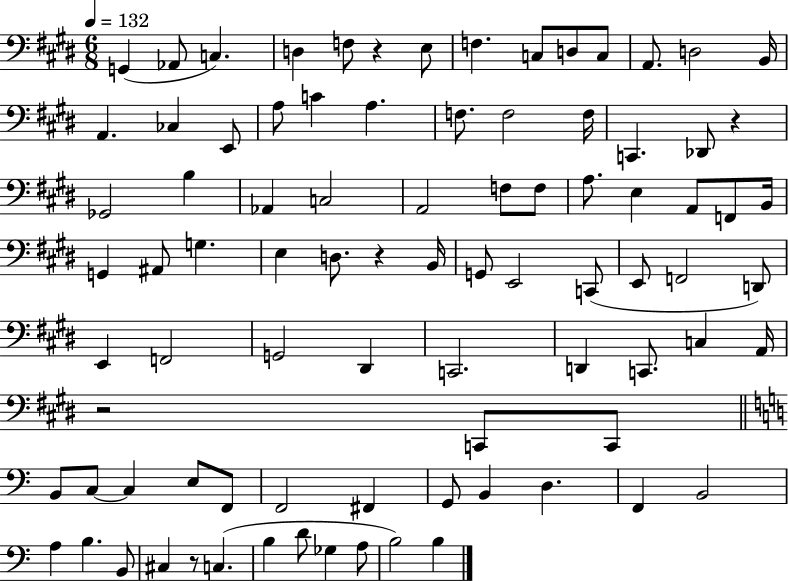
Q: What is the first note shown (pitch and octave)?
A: G2